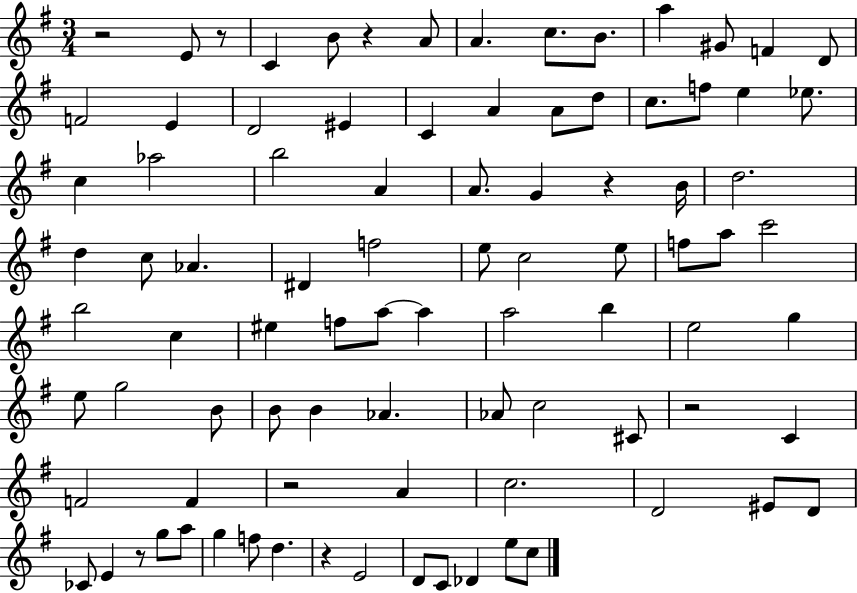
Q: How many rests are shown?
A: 8